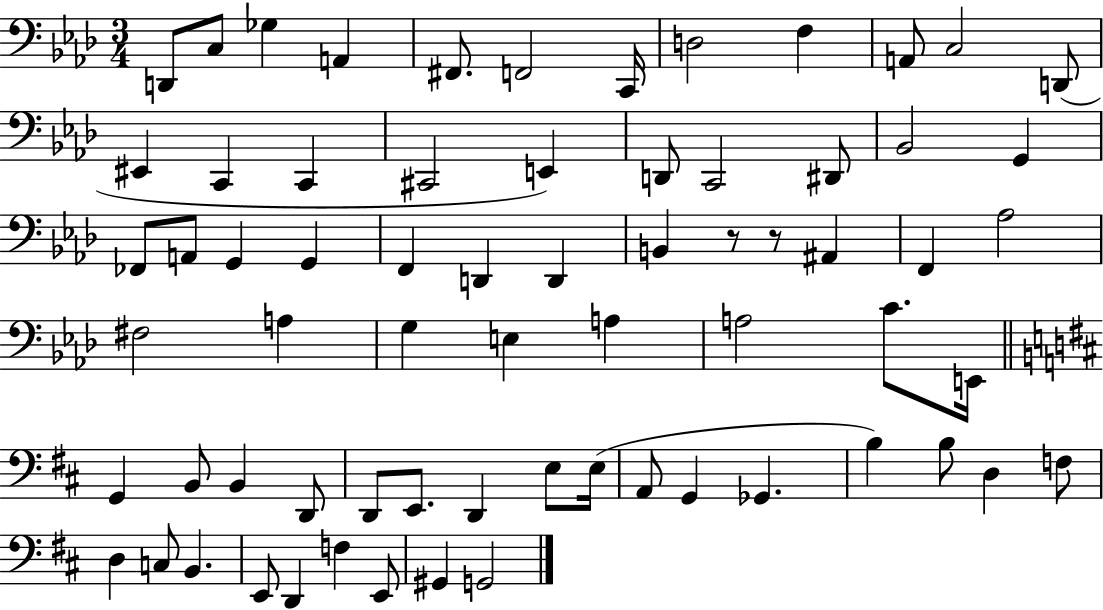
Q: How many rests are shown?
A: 2